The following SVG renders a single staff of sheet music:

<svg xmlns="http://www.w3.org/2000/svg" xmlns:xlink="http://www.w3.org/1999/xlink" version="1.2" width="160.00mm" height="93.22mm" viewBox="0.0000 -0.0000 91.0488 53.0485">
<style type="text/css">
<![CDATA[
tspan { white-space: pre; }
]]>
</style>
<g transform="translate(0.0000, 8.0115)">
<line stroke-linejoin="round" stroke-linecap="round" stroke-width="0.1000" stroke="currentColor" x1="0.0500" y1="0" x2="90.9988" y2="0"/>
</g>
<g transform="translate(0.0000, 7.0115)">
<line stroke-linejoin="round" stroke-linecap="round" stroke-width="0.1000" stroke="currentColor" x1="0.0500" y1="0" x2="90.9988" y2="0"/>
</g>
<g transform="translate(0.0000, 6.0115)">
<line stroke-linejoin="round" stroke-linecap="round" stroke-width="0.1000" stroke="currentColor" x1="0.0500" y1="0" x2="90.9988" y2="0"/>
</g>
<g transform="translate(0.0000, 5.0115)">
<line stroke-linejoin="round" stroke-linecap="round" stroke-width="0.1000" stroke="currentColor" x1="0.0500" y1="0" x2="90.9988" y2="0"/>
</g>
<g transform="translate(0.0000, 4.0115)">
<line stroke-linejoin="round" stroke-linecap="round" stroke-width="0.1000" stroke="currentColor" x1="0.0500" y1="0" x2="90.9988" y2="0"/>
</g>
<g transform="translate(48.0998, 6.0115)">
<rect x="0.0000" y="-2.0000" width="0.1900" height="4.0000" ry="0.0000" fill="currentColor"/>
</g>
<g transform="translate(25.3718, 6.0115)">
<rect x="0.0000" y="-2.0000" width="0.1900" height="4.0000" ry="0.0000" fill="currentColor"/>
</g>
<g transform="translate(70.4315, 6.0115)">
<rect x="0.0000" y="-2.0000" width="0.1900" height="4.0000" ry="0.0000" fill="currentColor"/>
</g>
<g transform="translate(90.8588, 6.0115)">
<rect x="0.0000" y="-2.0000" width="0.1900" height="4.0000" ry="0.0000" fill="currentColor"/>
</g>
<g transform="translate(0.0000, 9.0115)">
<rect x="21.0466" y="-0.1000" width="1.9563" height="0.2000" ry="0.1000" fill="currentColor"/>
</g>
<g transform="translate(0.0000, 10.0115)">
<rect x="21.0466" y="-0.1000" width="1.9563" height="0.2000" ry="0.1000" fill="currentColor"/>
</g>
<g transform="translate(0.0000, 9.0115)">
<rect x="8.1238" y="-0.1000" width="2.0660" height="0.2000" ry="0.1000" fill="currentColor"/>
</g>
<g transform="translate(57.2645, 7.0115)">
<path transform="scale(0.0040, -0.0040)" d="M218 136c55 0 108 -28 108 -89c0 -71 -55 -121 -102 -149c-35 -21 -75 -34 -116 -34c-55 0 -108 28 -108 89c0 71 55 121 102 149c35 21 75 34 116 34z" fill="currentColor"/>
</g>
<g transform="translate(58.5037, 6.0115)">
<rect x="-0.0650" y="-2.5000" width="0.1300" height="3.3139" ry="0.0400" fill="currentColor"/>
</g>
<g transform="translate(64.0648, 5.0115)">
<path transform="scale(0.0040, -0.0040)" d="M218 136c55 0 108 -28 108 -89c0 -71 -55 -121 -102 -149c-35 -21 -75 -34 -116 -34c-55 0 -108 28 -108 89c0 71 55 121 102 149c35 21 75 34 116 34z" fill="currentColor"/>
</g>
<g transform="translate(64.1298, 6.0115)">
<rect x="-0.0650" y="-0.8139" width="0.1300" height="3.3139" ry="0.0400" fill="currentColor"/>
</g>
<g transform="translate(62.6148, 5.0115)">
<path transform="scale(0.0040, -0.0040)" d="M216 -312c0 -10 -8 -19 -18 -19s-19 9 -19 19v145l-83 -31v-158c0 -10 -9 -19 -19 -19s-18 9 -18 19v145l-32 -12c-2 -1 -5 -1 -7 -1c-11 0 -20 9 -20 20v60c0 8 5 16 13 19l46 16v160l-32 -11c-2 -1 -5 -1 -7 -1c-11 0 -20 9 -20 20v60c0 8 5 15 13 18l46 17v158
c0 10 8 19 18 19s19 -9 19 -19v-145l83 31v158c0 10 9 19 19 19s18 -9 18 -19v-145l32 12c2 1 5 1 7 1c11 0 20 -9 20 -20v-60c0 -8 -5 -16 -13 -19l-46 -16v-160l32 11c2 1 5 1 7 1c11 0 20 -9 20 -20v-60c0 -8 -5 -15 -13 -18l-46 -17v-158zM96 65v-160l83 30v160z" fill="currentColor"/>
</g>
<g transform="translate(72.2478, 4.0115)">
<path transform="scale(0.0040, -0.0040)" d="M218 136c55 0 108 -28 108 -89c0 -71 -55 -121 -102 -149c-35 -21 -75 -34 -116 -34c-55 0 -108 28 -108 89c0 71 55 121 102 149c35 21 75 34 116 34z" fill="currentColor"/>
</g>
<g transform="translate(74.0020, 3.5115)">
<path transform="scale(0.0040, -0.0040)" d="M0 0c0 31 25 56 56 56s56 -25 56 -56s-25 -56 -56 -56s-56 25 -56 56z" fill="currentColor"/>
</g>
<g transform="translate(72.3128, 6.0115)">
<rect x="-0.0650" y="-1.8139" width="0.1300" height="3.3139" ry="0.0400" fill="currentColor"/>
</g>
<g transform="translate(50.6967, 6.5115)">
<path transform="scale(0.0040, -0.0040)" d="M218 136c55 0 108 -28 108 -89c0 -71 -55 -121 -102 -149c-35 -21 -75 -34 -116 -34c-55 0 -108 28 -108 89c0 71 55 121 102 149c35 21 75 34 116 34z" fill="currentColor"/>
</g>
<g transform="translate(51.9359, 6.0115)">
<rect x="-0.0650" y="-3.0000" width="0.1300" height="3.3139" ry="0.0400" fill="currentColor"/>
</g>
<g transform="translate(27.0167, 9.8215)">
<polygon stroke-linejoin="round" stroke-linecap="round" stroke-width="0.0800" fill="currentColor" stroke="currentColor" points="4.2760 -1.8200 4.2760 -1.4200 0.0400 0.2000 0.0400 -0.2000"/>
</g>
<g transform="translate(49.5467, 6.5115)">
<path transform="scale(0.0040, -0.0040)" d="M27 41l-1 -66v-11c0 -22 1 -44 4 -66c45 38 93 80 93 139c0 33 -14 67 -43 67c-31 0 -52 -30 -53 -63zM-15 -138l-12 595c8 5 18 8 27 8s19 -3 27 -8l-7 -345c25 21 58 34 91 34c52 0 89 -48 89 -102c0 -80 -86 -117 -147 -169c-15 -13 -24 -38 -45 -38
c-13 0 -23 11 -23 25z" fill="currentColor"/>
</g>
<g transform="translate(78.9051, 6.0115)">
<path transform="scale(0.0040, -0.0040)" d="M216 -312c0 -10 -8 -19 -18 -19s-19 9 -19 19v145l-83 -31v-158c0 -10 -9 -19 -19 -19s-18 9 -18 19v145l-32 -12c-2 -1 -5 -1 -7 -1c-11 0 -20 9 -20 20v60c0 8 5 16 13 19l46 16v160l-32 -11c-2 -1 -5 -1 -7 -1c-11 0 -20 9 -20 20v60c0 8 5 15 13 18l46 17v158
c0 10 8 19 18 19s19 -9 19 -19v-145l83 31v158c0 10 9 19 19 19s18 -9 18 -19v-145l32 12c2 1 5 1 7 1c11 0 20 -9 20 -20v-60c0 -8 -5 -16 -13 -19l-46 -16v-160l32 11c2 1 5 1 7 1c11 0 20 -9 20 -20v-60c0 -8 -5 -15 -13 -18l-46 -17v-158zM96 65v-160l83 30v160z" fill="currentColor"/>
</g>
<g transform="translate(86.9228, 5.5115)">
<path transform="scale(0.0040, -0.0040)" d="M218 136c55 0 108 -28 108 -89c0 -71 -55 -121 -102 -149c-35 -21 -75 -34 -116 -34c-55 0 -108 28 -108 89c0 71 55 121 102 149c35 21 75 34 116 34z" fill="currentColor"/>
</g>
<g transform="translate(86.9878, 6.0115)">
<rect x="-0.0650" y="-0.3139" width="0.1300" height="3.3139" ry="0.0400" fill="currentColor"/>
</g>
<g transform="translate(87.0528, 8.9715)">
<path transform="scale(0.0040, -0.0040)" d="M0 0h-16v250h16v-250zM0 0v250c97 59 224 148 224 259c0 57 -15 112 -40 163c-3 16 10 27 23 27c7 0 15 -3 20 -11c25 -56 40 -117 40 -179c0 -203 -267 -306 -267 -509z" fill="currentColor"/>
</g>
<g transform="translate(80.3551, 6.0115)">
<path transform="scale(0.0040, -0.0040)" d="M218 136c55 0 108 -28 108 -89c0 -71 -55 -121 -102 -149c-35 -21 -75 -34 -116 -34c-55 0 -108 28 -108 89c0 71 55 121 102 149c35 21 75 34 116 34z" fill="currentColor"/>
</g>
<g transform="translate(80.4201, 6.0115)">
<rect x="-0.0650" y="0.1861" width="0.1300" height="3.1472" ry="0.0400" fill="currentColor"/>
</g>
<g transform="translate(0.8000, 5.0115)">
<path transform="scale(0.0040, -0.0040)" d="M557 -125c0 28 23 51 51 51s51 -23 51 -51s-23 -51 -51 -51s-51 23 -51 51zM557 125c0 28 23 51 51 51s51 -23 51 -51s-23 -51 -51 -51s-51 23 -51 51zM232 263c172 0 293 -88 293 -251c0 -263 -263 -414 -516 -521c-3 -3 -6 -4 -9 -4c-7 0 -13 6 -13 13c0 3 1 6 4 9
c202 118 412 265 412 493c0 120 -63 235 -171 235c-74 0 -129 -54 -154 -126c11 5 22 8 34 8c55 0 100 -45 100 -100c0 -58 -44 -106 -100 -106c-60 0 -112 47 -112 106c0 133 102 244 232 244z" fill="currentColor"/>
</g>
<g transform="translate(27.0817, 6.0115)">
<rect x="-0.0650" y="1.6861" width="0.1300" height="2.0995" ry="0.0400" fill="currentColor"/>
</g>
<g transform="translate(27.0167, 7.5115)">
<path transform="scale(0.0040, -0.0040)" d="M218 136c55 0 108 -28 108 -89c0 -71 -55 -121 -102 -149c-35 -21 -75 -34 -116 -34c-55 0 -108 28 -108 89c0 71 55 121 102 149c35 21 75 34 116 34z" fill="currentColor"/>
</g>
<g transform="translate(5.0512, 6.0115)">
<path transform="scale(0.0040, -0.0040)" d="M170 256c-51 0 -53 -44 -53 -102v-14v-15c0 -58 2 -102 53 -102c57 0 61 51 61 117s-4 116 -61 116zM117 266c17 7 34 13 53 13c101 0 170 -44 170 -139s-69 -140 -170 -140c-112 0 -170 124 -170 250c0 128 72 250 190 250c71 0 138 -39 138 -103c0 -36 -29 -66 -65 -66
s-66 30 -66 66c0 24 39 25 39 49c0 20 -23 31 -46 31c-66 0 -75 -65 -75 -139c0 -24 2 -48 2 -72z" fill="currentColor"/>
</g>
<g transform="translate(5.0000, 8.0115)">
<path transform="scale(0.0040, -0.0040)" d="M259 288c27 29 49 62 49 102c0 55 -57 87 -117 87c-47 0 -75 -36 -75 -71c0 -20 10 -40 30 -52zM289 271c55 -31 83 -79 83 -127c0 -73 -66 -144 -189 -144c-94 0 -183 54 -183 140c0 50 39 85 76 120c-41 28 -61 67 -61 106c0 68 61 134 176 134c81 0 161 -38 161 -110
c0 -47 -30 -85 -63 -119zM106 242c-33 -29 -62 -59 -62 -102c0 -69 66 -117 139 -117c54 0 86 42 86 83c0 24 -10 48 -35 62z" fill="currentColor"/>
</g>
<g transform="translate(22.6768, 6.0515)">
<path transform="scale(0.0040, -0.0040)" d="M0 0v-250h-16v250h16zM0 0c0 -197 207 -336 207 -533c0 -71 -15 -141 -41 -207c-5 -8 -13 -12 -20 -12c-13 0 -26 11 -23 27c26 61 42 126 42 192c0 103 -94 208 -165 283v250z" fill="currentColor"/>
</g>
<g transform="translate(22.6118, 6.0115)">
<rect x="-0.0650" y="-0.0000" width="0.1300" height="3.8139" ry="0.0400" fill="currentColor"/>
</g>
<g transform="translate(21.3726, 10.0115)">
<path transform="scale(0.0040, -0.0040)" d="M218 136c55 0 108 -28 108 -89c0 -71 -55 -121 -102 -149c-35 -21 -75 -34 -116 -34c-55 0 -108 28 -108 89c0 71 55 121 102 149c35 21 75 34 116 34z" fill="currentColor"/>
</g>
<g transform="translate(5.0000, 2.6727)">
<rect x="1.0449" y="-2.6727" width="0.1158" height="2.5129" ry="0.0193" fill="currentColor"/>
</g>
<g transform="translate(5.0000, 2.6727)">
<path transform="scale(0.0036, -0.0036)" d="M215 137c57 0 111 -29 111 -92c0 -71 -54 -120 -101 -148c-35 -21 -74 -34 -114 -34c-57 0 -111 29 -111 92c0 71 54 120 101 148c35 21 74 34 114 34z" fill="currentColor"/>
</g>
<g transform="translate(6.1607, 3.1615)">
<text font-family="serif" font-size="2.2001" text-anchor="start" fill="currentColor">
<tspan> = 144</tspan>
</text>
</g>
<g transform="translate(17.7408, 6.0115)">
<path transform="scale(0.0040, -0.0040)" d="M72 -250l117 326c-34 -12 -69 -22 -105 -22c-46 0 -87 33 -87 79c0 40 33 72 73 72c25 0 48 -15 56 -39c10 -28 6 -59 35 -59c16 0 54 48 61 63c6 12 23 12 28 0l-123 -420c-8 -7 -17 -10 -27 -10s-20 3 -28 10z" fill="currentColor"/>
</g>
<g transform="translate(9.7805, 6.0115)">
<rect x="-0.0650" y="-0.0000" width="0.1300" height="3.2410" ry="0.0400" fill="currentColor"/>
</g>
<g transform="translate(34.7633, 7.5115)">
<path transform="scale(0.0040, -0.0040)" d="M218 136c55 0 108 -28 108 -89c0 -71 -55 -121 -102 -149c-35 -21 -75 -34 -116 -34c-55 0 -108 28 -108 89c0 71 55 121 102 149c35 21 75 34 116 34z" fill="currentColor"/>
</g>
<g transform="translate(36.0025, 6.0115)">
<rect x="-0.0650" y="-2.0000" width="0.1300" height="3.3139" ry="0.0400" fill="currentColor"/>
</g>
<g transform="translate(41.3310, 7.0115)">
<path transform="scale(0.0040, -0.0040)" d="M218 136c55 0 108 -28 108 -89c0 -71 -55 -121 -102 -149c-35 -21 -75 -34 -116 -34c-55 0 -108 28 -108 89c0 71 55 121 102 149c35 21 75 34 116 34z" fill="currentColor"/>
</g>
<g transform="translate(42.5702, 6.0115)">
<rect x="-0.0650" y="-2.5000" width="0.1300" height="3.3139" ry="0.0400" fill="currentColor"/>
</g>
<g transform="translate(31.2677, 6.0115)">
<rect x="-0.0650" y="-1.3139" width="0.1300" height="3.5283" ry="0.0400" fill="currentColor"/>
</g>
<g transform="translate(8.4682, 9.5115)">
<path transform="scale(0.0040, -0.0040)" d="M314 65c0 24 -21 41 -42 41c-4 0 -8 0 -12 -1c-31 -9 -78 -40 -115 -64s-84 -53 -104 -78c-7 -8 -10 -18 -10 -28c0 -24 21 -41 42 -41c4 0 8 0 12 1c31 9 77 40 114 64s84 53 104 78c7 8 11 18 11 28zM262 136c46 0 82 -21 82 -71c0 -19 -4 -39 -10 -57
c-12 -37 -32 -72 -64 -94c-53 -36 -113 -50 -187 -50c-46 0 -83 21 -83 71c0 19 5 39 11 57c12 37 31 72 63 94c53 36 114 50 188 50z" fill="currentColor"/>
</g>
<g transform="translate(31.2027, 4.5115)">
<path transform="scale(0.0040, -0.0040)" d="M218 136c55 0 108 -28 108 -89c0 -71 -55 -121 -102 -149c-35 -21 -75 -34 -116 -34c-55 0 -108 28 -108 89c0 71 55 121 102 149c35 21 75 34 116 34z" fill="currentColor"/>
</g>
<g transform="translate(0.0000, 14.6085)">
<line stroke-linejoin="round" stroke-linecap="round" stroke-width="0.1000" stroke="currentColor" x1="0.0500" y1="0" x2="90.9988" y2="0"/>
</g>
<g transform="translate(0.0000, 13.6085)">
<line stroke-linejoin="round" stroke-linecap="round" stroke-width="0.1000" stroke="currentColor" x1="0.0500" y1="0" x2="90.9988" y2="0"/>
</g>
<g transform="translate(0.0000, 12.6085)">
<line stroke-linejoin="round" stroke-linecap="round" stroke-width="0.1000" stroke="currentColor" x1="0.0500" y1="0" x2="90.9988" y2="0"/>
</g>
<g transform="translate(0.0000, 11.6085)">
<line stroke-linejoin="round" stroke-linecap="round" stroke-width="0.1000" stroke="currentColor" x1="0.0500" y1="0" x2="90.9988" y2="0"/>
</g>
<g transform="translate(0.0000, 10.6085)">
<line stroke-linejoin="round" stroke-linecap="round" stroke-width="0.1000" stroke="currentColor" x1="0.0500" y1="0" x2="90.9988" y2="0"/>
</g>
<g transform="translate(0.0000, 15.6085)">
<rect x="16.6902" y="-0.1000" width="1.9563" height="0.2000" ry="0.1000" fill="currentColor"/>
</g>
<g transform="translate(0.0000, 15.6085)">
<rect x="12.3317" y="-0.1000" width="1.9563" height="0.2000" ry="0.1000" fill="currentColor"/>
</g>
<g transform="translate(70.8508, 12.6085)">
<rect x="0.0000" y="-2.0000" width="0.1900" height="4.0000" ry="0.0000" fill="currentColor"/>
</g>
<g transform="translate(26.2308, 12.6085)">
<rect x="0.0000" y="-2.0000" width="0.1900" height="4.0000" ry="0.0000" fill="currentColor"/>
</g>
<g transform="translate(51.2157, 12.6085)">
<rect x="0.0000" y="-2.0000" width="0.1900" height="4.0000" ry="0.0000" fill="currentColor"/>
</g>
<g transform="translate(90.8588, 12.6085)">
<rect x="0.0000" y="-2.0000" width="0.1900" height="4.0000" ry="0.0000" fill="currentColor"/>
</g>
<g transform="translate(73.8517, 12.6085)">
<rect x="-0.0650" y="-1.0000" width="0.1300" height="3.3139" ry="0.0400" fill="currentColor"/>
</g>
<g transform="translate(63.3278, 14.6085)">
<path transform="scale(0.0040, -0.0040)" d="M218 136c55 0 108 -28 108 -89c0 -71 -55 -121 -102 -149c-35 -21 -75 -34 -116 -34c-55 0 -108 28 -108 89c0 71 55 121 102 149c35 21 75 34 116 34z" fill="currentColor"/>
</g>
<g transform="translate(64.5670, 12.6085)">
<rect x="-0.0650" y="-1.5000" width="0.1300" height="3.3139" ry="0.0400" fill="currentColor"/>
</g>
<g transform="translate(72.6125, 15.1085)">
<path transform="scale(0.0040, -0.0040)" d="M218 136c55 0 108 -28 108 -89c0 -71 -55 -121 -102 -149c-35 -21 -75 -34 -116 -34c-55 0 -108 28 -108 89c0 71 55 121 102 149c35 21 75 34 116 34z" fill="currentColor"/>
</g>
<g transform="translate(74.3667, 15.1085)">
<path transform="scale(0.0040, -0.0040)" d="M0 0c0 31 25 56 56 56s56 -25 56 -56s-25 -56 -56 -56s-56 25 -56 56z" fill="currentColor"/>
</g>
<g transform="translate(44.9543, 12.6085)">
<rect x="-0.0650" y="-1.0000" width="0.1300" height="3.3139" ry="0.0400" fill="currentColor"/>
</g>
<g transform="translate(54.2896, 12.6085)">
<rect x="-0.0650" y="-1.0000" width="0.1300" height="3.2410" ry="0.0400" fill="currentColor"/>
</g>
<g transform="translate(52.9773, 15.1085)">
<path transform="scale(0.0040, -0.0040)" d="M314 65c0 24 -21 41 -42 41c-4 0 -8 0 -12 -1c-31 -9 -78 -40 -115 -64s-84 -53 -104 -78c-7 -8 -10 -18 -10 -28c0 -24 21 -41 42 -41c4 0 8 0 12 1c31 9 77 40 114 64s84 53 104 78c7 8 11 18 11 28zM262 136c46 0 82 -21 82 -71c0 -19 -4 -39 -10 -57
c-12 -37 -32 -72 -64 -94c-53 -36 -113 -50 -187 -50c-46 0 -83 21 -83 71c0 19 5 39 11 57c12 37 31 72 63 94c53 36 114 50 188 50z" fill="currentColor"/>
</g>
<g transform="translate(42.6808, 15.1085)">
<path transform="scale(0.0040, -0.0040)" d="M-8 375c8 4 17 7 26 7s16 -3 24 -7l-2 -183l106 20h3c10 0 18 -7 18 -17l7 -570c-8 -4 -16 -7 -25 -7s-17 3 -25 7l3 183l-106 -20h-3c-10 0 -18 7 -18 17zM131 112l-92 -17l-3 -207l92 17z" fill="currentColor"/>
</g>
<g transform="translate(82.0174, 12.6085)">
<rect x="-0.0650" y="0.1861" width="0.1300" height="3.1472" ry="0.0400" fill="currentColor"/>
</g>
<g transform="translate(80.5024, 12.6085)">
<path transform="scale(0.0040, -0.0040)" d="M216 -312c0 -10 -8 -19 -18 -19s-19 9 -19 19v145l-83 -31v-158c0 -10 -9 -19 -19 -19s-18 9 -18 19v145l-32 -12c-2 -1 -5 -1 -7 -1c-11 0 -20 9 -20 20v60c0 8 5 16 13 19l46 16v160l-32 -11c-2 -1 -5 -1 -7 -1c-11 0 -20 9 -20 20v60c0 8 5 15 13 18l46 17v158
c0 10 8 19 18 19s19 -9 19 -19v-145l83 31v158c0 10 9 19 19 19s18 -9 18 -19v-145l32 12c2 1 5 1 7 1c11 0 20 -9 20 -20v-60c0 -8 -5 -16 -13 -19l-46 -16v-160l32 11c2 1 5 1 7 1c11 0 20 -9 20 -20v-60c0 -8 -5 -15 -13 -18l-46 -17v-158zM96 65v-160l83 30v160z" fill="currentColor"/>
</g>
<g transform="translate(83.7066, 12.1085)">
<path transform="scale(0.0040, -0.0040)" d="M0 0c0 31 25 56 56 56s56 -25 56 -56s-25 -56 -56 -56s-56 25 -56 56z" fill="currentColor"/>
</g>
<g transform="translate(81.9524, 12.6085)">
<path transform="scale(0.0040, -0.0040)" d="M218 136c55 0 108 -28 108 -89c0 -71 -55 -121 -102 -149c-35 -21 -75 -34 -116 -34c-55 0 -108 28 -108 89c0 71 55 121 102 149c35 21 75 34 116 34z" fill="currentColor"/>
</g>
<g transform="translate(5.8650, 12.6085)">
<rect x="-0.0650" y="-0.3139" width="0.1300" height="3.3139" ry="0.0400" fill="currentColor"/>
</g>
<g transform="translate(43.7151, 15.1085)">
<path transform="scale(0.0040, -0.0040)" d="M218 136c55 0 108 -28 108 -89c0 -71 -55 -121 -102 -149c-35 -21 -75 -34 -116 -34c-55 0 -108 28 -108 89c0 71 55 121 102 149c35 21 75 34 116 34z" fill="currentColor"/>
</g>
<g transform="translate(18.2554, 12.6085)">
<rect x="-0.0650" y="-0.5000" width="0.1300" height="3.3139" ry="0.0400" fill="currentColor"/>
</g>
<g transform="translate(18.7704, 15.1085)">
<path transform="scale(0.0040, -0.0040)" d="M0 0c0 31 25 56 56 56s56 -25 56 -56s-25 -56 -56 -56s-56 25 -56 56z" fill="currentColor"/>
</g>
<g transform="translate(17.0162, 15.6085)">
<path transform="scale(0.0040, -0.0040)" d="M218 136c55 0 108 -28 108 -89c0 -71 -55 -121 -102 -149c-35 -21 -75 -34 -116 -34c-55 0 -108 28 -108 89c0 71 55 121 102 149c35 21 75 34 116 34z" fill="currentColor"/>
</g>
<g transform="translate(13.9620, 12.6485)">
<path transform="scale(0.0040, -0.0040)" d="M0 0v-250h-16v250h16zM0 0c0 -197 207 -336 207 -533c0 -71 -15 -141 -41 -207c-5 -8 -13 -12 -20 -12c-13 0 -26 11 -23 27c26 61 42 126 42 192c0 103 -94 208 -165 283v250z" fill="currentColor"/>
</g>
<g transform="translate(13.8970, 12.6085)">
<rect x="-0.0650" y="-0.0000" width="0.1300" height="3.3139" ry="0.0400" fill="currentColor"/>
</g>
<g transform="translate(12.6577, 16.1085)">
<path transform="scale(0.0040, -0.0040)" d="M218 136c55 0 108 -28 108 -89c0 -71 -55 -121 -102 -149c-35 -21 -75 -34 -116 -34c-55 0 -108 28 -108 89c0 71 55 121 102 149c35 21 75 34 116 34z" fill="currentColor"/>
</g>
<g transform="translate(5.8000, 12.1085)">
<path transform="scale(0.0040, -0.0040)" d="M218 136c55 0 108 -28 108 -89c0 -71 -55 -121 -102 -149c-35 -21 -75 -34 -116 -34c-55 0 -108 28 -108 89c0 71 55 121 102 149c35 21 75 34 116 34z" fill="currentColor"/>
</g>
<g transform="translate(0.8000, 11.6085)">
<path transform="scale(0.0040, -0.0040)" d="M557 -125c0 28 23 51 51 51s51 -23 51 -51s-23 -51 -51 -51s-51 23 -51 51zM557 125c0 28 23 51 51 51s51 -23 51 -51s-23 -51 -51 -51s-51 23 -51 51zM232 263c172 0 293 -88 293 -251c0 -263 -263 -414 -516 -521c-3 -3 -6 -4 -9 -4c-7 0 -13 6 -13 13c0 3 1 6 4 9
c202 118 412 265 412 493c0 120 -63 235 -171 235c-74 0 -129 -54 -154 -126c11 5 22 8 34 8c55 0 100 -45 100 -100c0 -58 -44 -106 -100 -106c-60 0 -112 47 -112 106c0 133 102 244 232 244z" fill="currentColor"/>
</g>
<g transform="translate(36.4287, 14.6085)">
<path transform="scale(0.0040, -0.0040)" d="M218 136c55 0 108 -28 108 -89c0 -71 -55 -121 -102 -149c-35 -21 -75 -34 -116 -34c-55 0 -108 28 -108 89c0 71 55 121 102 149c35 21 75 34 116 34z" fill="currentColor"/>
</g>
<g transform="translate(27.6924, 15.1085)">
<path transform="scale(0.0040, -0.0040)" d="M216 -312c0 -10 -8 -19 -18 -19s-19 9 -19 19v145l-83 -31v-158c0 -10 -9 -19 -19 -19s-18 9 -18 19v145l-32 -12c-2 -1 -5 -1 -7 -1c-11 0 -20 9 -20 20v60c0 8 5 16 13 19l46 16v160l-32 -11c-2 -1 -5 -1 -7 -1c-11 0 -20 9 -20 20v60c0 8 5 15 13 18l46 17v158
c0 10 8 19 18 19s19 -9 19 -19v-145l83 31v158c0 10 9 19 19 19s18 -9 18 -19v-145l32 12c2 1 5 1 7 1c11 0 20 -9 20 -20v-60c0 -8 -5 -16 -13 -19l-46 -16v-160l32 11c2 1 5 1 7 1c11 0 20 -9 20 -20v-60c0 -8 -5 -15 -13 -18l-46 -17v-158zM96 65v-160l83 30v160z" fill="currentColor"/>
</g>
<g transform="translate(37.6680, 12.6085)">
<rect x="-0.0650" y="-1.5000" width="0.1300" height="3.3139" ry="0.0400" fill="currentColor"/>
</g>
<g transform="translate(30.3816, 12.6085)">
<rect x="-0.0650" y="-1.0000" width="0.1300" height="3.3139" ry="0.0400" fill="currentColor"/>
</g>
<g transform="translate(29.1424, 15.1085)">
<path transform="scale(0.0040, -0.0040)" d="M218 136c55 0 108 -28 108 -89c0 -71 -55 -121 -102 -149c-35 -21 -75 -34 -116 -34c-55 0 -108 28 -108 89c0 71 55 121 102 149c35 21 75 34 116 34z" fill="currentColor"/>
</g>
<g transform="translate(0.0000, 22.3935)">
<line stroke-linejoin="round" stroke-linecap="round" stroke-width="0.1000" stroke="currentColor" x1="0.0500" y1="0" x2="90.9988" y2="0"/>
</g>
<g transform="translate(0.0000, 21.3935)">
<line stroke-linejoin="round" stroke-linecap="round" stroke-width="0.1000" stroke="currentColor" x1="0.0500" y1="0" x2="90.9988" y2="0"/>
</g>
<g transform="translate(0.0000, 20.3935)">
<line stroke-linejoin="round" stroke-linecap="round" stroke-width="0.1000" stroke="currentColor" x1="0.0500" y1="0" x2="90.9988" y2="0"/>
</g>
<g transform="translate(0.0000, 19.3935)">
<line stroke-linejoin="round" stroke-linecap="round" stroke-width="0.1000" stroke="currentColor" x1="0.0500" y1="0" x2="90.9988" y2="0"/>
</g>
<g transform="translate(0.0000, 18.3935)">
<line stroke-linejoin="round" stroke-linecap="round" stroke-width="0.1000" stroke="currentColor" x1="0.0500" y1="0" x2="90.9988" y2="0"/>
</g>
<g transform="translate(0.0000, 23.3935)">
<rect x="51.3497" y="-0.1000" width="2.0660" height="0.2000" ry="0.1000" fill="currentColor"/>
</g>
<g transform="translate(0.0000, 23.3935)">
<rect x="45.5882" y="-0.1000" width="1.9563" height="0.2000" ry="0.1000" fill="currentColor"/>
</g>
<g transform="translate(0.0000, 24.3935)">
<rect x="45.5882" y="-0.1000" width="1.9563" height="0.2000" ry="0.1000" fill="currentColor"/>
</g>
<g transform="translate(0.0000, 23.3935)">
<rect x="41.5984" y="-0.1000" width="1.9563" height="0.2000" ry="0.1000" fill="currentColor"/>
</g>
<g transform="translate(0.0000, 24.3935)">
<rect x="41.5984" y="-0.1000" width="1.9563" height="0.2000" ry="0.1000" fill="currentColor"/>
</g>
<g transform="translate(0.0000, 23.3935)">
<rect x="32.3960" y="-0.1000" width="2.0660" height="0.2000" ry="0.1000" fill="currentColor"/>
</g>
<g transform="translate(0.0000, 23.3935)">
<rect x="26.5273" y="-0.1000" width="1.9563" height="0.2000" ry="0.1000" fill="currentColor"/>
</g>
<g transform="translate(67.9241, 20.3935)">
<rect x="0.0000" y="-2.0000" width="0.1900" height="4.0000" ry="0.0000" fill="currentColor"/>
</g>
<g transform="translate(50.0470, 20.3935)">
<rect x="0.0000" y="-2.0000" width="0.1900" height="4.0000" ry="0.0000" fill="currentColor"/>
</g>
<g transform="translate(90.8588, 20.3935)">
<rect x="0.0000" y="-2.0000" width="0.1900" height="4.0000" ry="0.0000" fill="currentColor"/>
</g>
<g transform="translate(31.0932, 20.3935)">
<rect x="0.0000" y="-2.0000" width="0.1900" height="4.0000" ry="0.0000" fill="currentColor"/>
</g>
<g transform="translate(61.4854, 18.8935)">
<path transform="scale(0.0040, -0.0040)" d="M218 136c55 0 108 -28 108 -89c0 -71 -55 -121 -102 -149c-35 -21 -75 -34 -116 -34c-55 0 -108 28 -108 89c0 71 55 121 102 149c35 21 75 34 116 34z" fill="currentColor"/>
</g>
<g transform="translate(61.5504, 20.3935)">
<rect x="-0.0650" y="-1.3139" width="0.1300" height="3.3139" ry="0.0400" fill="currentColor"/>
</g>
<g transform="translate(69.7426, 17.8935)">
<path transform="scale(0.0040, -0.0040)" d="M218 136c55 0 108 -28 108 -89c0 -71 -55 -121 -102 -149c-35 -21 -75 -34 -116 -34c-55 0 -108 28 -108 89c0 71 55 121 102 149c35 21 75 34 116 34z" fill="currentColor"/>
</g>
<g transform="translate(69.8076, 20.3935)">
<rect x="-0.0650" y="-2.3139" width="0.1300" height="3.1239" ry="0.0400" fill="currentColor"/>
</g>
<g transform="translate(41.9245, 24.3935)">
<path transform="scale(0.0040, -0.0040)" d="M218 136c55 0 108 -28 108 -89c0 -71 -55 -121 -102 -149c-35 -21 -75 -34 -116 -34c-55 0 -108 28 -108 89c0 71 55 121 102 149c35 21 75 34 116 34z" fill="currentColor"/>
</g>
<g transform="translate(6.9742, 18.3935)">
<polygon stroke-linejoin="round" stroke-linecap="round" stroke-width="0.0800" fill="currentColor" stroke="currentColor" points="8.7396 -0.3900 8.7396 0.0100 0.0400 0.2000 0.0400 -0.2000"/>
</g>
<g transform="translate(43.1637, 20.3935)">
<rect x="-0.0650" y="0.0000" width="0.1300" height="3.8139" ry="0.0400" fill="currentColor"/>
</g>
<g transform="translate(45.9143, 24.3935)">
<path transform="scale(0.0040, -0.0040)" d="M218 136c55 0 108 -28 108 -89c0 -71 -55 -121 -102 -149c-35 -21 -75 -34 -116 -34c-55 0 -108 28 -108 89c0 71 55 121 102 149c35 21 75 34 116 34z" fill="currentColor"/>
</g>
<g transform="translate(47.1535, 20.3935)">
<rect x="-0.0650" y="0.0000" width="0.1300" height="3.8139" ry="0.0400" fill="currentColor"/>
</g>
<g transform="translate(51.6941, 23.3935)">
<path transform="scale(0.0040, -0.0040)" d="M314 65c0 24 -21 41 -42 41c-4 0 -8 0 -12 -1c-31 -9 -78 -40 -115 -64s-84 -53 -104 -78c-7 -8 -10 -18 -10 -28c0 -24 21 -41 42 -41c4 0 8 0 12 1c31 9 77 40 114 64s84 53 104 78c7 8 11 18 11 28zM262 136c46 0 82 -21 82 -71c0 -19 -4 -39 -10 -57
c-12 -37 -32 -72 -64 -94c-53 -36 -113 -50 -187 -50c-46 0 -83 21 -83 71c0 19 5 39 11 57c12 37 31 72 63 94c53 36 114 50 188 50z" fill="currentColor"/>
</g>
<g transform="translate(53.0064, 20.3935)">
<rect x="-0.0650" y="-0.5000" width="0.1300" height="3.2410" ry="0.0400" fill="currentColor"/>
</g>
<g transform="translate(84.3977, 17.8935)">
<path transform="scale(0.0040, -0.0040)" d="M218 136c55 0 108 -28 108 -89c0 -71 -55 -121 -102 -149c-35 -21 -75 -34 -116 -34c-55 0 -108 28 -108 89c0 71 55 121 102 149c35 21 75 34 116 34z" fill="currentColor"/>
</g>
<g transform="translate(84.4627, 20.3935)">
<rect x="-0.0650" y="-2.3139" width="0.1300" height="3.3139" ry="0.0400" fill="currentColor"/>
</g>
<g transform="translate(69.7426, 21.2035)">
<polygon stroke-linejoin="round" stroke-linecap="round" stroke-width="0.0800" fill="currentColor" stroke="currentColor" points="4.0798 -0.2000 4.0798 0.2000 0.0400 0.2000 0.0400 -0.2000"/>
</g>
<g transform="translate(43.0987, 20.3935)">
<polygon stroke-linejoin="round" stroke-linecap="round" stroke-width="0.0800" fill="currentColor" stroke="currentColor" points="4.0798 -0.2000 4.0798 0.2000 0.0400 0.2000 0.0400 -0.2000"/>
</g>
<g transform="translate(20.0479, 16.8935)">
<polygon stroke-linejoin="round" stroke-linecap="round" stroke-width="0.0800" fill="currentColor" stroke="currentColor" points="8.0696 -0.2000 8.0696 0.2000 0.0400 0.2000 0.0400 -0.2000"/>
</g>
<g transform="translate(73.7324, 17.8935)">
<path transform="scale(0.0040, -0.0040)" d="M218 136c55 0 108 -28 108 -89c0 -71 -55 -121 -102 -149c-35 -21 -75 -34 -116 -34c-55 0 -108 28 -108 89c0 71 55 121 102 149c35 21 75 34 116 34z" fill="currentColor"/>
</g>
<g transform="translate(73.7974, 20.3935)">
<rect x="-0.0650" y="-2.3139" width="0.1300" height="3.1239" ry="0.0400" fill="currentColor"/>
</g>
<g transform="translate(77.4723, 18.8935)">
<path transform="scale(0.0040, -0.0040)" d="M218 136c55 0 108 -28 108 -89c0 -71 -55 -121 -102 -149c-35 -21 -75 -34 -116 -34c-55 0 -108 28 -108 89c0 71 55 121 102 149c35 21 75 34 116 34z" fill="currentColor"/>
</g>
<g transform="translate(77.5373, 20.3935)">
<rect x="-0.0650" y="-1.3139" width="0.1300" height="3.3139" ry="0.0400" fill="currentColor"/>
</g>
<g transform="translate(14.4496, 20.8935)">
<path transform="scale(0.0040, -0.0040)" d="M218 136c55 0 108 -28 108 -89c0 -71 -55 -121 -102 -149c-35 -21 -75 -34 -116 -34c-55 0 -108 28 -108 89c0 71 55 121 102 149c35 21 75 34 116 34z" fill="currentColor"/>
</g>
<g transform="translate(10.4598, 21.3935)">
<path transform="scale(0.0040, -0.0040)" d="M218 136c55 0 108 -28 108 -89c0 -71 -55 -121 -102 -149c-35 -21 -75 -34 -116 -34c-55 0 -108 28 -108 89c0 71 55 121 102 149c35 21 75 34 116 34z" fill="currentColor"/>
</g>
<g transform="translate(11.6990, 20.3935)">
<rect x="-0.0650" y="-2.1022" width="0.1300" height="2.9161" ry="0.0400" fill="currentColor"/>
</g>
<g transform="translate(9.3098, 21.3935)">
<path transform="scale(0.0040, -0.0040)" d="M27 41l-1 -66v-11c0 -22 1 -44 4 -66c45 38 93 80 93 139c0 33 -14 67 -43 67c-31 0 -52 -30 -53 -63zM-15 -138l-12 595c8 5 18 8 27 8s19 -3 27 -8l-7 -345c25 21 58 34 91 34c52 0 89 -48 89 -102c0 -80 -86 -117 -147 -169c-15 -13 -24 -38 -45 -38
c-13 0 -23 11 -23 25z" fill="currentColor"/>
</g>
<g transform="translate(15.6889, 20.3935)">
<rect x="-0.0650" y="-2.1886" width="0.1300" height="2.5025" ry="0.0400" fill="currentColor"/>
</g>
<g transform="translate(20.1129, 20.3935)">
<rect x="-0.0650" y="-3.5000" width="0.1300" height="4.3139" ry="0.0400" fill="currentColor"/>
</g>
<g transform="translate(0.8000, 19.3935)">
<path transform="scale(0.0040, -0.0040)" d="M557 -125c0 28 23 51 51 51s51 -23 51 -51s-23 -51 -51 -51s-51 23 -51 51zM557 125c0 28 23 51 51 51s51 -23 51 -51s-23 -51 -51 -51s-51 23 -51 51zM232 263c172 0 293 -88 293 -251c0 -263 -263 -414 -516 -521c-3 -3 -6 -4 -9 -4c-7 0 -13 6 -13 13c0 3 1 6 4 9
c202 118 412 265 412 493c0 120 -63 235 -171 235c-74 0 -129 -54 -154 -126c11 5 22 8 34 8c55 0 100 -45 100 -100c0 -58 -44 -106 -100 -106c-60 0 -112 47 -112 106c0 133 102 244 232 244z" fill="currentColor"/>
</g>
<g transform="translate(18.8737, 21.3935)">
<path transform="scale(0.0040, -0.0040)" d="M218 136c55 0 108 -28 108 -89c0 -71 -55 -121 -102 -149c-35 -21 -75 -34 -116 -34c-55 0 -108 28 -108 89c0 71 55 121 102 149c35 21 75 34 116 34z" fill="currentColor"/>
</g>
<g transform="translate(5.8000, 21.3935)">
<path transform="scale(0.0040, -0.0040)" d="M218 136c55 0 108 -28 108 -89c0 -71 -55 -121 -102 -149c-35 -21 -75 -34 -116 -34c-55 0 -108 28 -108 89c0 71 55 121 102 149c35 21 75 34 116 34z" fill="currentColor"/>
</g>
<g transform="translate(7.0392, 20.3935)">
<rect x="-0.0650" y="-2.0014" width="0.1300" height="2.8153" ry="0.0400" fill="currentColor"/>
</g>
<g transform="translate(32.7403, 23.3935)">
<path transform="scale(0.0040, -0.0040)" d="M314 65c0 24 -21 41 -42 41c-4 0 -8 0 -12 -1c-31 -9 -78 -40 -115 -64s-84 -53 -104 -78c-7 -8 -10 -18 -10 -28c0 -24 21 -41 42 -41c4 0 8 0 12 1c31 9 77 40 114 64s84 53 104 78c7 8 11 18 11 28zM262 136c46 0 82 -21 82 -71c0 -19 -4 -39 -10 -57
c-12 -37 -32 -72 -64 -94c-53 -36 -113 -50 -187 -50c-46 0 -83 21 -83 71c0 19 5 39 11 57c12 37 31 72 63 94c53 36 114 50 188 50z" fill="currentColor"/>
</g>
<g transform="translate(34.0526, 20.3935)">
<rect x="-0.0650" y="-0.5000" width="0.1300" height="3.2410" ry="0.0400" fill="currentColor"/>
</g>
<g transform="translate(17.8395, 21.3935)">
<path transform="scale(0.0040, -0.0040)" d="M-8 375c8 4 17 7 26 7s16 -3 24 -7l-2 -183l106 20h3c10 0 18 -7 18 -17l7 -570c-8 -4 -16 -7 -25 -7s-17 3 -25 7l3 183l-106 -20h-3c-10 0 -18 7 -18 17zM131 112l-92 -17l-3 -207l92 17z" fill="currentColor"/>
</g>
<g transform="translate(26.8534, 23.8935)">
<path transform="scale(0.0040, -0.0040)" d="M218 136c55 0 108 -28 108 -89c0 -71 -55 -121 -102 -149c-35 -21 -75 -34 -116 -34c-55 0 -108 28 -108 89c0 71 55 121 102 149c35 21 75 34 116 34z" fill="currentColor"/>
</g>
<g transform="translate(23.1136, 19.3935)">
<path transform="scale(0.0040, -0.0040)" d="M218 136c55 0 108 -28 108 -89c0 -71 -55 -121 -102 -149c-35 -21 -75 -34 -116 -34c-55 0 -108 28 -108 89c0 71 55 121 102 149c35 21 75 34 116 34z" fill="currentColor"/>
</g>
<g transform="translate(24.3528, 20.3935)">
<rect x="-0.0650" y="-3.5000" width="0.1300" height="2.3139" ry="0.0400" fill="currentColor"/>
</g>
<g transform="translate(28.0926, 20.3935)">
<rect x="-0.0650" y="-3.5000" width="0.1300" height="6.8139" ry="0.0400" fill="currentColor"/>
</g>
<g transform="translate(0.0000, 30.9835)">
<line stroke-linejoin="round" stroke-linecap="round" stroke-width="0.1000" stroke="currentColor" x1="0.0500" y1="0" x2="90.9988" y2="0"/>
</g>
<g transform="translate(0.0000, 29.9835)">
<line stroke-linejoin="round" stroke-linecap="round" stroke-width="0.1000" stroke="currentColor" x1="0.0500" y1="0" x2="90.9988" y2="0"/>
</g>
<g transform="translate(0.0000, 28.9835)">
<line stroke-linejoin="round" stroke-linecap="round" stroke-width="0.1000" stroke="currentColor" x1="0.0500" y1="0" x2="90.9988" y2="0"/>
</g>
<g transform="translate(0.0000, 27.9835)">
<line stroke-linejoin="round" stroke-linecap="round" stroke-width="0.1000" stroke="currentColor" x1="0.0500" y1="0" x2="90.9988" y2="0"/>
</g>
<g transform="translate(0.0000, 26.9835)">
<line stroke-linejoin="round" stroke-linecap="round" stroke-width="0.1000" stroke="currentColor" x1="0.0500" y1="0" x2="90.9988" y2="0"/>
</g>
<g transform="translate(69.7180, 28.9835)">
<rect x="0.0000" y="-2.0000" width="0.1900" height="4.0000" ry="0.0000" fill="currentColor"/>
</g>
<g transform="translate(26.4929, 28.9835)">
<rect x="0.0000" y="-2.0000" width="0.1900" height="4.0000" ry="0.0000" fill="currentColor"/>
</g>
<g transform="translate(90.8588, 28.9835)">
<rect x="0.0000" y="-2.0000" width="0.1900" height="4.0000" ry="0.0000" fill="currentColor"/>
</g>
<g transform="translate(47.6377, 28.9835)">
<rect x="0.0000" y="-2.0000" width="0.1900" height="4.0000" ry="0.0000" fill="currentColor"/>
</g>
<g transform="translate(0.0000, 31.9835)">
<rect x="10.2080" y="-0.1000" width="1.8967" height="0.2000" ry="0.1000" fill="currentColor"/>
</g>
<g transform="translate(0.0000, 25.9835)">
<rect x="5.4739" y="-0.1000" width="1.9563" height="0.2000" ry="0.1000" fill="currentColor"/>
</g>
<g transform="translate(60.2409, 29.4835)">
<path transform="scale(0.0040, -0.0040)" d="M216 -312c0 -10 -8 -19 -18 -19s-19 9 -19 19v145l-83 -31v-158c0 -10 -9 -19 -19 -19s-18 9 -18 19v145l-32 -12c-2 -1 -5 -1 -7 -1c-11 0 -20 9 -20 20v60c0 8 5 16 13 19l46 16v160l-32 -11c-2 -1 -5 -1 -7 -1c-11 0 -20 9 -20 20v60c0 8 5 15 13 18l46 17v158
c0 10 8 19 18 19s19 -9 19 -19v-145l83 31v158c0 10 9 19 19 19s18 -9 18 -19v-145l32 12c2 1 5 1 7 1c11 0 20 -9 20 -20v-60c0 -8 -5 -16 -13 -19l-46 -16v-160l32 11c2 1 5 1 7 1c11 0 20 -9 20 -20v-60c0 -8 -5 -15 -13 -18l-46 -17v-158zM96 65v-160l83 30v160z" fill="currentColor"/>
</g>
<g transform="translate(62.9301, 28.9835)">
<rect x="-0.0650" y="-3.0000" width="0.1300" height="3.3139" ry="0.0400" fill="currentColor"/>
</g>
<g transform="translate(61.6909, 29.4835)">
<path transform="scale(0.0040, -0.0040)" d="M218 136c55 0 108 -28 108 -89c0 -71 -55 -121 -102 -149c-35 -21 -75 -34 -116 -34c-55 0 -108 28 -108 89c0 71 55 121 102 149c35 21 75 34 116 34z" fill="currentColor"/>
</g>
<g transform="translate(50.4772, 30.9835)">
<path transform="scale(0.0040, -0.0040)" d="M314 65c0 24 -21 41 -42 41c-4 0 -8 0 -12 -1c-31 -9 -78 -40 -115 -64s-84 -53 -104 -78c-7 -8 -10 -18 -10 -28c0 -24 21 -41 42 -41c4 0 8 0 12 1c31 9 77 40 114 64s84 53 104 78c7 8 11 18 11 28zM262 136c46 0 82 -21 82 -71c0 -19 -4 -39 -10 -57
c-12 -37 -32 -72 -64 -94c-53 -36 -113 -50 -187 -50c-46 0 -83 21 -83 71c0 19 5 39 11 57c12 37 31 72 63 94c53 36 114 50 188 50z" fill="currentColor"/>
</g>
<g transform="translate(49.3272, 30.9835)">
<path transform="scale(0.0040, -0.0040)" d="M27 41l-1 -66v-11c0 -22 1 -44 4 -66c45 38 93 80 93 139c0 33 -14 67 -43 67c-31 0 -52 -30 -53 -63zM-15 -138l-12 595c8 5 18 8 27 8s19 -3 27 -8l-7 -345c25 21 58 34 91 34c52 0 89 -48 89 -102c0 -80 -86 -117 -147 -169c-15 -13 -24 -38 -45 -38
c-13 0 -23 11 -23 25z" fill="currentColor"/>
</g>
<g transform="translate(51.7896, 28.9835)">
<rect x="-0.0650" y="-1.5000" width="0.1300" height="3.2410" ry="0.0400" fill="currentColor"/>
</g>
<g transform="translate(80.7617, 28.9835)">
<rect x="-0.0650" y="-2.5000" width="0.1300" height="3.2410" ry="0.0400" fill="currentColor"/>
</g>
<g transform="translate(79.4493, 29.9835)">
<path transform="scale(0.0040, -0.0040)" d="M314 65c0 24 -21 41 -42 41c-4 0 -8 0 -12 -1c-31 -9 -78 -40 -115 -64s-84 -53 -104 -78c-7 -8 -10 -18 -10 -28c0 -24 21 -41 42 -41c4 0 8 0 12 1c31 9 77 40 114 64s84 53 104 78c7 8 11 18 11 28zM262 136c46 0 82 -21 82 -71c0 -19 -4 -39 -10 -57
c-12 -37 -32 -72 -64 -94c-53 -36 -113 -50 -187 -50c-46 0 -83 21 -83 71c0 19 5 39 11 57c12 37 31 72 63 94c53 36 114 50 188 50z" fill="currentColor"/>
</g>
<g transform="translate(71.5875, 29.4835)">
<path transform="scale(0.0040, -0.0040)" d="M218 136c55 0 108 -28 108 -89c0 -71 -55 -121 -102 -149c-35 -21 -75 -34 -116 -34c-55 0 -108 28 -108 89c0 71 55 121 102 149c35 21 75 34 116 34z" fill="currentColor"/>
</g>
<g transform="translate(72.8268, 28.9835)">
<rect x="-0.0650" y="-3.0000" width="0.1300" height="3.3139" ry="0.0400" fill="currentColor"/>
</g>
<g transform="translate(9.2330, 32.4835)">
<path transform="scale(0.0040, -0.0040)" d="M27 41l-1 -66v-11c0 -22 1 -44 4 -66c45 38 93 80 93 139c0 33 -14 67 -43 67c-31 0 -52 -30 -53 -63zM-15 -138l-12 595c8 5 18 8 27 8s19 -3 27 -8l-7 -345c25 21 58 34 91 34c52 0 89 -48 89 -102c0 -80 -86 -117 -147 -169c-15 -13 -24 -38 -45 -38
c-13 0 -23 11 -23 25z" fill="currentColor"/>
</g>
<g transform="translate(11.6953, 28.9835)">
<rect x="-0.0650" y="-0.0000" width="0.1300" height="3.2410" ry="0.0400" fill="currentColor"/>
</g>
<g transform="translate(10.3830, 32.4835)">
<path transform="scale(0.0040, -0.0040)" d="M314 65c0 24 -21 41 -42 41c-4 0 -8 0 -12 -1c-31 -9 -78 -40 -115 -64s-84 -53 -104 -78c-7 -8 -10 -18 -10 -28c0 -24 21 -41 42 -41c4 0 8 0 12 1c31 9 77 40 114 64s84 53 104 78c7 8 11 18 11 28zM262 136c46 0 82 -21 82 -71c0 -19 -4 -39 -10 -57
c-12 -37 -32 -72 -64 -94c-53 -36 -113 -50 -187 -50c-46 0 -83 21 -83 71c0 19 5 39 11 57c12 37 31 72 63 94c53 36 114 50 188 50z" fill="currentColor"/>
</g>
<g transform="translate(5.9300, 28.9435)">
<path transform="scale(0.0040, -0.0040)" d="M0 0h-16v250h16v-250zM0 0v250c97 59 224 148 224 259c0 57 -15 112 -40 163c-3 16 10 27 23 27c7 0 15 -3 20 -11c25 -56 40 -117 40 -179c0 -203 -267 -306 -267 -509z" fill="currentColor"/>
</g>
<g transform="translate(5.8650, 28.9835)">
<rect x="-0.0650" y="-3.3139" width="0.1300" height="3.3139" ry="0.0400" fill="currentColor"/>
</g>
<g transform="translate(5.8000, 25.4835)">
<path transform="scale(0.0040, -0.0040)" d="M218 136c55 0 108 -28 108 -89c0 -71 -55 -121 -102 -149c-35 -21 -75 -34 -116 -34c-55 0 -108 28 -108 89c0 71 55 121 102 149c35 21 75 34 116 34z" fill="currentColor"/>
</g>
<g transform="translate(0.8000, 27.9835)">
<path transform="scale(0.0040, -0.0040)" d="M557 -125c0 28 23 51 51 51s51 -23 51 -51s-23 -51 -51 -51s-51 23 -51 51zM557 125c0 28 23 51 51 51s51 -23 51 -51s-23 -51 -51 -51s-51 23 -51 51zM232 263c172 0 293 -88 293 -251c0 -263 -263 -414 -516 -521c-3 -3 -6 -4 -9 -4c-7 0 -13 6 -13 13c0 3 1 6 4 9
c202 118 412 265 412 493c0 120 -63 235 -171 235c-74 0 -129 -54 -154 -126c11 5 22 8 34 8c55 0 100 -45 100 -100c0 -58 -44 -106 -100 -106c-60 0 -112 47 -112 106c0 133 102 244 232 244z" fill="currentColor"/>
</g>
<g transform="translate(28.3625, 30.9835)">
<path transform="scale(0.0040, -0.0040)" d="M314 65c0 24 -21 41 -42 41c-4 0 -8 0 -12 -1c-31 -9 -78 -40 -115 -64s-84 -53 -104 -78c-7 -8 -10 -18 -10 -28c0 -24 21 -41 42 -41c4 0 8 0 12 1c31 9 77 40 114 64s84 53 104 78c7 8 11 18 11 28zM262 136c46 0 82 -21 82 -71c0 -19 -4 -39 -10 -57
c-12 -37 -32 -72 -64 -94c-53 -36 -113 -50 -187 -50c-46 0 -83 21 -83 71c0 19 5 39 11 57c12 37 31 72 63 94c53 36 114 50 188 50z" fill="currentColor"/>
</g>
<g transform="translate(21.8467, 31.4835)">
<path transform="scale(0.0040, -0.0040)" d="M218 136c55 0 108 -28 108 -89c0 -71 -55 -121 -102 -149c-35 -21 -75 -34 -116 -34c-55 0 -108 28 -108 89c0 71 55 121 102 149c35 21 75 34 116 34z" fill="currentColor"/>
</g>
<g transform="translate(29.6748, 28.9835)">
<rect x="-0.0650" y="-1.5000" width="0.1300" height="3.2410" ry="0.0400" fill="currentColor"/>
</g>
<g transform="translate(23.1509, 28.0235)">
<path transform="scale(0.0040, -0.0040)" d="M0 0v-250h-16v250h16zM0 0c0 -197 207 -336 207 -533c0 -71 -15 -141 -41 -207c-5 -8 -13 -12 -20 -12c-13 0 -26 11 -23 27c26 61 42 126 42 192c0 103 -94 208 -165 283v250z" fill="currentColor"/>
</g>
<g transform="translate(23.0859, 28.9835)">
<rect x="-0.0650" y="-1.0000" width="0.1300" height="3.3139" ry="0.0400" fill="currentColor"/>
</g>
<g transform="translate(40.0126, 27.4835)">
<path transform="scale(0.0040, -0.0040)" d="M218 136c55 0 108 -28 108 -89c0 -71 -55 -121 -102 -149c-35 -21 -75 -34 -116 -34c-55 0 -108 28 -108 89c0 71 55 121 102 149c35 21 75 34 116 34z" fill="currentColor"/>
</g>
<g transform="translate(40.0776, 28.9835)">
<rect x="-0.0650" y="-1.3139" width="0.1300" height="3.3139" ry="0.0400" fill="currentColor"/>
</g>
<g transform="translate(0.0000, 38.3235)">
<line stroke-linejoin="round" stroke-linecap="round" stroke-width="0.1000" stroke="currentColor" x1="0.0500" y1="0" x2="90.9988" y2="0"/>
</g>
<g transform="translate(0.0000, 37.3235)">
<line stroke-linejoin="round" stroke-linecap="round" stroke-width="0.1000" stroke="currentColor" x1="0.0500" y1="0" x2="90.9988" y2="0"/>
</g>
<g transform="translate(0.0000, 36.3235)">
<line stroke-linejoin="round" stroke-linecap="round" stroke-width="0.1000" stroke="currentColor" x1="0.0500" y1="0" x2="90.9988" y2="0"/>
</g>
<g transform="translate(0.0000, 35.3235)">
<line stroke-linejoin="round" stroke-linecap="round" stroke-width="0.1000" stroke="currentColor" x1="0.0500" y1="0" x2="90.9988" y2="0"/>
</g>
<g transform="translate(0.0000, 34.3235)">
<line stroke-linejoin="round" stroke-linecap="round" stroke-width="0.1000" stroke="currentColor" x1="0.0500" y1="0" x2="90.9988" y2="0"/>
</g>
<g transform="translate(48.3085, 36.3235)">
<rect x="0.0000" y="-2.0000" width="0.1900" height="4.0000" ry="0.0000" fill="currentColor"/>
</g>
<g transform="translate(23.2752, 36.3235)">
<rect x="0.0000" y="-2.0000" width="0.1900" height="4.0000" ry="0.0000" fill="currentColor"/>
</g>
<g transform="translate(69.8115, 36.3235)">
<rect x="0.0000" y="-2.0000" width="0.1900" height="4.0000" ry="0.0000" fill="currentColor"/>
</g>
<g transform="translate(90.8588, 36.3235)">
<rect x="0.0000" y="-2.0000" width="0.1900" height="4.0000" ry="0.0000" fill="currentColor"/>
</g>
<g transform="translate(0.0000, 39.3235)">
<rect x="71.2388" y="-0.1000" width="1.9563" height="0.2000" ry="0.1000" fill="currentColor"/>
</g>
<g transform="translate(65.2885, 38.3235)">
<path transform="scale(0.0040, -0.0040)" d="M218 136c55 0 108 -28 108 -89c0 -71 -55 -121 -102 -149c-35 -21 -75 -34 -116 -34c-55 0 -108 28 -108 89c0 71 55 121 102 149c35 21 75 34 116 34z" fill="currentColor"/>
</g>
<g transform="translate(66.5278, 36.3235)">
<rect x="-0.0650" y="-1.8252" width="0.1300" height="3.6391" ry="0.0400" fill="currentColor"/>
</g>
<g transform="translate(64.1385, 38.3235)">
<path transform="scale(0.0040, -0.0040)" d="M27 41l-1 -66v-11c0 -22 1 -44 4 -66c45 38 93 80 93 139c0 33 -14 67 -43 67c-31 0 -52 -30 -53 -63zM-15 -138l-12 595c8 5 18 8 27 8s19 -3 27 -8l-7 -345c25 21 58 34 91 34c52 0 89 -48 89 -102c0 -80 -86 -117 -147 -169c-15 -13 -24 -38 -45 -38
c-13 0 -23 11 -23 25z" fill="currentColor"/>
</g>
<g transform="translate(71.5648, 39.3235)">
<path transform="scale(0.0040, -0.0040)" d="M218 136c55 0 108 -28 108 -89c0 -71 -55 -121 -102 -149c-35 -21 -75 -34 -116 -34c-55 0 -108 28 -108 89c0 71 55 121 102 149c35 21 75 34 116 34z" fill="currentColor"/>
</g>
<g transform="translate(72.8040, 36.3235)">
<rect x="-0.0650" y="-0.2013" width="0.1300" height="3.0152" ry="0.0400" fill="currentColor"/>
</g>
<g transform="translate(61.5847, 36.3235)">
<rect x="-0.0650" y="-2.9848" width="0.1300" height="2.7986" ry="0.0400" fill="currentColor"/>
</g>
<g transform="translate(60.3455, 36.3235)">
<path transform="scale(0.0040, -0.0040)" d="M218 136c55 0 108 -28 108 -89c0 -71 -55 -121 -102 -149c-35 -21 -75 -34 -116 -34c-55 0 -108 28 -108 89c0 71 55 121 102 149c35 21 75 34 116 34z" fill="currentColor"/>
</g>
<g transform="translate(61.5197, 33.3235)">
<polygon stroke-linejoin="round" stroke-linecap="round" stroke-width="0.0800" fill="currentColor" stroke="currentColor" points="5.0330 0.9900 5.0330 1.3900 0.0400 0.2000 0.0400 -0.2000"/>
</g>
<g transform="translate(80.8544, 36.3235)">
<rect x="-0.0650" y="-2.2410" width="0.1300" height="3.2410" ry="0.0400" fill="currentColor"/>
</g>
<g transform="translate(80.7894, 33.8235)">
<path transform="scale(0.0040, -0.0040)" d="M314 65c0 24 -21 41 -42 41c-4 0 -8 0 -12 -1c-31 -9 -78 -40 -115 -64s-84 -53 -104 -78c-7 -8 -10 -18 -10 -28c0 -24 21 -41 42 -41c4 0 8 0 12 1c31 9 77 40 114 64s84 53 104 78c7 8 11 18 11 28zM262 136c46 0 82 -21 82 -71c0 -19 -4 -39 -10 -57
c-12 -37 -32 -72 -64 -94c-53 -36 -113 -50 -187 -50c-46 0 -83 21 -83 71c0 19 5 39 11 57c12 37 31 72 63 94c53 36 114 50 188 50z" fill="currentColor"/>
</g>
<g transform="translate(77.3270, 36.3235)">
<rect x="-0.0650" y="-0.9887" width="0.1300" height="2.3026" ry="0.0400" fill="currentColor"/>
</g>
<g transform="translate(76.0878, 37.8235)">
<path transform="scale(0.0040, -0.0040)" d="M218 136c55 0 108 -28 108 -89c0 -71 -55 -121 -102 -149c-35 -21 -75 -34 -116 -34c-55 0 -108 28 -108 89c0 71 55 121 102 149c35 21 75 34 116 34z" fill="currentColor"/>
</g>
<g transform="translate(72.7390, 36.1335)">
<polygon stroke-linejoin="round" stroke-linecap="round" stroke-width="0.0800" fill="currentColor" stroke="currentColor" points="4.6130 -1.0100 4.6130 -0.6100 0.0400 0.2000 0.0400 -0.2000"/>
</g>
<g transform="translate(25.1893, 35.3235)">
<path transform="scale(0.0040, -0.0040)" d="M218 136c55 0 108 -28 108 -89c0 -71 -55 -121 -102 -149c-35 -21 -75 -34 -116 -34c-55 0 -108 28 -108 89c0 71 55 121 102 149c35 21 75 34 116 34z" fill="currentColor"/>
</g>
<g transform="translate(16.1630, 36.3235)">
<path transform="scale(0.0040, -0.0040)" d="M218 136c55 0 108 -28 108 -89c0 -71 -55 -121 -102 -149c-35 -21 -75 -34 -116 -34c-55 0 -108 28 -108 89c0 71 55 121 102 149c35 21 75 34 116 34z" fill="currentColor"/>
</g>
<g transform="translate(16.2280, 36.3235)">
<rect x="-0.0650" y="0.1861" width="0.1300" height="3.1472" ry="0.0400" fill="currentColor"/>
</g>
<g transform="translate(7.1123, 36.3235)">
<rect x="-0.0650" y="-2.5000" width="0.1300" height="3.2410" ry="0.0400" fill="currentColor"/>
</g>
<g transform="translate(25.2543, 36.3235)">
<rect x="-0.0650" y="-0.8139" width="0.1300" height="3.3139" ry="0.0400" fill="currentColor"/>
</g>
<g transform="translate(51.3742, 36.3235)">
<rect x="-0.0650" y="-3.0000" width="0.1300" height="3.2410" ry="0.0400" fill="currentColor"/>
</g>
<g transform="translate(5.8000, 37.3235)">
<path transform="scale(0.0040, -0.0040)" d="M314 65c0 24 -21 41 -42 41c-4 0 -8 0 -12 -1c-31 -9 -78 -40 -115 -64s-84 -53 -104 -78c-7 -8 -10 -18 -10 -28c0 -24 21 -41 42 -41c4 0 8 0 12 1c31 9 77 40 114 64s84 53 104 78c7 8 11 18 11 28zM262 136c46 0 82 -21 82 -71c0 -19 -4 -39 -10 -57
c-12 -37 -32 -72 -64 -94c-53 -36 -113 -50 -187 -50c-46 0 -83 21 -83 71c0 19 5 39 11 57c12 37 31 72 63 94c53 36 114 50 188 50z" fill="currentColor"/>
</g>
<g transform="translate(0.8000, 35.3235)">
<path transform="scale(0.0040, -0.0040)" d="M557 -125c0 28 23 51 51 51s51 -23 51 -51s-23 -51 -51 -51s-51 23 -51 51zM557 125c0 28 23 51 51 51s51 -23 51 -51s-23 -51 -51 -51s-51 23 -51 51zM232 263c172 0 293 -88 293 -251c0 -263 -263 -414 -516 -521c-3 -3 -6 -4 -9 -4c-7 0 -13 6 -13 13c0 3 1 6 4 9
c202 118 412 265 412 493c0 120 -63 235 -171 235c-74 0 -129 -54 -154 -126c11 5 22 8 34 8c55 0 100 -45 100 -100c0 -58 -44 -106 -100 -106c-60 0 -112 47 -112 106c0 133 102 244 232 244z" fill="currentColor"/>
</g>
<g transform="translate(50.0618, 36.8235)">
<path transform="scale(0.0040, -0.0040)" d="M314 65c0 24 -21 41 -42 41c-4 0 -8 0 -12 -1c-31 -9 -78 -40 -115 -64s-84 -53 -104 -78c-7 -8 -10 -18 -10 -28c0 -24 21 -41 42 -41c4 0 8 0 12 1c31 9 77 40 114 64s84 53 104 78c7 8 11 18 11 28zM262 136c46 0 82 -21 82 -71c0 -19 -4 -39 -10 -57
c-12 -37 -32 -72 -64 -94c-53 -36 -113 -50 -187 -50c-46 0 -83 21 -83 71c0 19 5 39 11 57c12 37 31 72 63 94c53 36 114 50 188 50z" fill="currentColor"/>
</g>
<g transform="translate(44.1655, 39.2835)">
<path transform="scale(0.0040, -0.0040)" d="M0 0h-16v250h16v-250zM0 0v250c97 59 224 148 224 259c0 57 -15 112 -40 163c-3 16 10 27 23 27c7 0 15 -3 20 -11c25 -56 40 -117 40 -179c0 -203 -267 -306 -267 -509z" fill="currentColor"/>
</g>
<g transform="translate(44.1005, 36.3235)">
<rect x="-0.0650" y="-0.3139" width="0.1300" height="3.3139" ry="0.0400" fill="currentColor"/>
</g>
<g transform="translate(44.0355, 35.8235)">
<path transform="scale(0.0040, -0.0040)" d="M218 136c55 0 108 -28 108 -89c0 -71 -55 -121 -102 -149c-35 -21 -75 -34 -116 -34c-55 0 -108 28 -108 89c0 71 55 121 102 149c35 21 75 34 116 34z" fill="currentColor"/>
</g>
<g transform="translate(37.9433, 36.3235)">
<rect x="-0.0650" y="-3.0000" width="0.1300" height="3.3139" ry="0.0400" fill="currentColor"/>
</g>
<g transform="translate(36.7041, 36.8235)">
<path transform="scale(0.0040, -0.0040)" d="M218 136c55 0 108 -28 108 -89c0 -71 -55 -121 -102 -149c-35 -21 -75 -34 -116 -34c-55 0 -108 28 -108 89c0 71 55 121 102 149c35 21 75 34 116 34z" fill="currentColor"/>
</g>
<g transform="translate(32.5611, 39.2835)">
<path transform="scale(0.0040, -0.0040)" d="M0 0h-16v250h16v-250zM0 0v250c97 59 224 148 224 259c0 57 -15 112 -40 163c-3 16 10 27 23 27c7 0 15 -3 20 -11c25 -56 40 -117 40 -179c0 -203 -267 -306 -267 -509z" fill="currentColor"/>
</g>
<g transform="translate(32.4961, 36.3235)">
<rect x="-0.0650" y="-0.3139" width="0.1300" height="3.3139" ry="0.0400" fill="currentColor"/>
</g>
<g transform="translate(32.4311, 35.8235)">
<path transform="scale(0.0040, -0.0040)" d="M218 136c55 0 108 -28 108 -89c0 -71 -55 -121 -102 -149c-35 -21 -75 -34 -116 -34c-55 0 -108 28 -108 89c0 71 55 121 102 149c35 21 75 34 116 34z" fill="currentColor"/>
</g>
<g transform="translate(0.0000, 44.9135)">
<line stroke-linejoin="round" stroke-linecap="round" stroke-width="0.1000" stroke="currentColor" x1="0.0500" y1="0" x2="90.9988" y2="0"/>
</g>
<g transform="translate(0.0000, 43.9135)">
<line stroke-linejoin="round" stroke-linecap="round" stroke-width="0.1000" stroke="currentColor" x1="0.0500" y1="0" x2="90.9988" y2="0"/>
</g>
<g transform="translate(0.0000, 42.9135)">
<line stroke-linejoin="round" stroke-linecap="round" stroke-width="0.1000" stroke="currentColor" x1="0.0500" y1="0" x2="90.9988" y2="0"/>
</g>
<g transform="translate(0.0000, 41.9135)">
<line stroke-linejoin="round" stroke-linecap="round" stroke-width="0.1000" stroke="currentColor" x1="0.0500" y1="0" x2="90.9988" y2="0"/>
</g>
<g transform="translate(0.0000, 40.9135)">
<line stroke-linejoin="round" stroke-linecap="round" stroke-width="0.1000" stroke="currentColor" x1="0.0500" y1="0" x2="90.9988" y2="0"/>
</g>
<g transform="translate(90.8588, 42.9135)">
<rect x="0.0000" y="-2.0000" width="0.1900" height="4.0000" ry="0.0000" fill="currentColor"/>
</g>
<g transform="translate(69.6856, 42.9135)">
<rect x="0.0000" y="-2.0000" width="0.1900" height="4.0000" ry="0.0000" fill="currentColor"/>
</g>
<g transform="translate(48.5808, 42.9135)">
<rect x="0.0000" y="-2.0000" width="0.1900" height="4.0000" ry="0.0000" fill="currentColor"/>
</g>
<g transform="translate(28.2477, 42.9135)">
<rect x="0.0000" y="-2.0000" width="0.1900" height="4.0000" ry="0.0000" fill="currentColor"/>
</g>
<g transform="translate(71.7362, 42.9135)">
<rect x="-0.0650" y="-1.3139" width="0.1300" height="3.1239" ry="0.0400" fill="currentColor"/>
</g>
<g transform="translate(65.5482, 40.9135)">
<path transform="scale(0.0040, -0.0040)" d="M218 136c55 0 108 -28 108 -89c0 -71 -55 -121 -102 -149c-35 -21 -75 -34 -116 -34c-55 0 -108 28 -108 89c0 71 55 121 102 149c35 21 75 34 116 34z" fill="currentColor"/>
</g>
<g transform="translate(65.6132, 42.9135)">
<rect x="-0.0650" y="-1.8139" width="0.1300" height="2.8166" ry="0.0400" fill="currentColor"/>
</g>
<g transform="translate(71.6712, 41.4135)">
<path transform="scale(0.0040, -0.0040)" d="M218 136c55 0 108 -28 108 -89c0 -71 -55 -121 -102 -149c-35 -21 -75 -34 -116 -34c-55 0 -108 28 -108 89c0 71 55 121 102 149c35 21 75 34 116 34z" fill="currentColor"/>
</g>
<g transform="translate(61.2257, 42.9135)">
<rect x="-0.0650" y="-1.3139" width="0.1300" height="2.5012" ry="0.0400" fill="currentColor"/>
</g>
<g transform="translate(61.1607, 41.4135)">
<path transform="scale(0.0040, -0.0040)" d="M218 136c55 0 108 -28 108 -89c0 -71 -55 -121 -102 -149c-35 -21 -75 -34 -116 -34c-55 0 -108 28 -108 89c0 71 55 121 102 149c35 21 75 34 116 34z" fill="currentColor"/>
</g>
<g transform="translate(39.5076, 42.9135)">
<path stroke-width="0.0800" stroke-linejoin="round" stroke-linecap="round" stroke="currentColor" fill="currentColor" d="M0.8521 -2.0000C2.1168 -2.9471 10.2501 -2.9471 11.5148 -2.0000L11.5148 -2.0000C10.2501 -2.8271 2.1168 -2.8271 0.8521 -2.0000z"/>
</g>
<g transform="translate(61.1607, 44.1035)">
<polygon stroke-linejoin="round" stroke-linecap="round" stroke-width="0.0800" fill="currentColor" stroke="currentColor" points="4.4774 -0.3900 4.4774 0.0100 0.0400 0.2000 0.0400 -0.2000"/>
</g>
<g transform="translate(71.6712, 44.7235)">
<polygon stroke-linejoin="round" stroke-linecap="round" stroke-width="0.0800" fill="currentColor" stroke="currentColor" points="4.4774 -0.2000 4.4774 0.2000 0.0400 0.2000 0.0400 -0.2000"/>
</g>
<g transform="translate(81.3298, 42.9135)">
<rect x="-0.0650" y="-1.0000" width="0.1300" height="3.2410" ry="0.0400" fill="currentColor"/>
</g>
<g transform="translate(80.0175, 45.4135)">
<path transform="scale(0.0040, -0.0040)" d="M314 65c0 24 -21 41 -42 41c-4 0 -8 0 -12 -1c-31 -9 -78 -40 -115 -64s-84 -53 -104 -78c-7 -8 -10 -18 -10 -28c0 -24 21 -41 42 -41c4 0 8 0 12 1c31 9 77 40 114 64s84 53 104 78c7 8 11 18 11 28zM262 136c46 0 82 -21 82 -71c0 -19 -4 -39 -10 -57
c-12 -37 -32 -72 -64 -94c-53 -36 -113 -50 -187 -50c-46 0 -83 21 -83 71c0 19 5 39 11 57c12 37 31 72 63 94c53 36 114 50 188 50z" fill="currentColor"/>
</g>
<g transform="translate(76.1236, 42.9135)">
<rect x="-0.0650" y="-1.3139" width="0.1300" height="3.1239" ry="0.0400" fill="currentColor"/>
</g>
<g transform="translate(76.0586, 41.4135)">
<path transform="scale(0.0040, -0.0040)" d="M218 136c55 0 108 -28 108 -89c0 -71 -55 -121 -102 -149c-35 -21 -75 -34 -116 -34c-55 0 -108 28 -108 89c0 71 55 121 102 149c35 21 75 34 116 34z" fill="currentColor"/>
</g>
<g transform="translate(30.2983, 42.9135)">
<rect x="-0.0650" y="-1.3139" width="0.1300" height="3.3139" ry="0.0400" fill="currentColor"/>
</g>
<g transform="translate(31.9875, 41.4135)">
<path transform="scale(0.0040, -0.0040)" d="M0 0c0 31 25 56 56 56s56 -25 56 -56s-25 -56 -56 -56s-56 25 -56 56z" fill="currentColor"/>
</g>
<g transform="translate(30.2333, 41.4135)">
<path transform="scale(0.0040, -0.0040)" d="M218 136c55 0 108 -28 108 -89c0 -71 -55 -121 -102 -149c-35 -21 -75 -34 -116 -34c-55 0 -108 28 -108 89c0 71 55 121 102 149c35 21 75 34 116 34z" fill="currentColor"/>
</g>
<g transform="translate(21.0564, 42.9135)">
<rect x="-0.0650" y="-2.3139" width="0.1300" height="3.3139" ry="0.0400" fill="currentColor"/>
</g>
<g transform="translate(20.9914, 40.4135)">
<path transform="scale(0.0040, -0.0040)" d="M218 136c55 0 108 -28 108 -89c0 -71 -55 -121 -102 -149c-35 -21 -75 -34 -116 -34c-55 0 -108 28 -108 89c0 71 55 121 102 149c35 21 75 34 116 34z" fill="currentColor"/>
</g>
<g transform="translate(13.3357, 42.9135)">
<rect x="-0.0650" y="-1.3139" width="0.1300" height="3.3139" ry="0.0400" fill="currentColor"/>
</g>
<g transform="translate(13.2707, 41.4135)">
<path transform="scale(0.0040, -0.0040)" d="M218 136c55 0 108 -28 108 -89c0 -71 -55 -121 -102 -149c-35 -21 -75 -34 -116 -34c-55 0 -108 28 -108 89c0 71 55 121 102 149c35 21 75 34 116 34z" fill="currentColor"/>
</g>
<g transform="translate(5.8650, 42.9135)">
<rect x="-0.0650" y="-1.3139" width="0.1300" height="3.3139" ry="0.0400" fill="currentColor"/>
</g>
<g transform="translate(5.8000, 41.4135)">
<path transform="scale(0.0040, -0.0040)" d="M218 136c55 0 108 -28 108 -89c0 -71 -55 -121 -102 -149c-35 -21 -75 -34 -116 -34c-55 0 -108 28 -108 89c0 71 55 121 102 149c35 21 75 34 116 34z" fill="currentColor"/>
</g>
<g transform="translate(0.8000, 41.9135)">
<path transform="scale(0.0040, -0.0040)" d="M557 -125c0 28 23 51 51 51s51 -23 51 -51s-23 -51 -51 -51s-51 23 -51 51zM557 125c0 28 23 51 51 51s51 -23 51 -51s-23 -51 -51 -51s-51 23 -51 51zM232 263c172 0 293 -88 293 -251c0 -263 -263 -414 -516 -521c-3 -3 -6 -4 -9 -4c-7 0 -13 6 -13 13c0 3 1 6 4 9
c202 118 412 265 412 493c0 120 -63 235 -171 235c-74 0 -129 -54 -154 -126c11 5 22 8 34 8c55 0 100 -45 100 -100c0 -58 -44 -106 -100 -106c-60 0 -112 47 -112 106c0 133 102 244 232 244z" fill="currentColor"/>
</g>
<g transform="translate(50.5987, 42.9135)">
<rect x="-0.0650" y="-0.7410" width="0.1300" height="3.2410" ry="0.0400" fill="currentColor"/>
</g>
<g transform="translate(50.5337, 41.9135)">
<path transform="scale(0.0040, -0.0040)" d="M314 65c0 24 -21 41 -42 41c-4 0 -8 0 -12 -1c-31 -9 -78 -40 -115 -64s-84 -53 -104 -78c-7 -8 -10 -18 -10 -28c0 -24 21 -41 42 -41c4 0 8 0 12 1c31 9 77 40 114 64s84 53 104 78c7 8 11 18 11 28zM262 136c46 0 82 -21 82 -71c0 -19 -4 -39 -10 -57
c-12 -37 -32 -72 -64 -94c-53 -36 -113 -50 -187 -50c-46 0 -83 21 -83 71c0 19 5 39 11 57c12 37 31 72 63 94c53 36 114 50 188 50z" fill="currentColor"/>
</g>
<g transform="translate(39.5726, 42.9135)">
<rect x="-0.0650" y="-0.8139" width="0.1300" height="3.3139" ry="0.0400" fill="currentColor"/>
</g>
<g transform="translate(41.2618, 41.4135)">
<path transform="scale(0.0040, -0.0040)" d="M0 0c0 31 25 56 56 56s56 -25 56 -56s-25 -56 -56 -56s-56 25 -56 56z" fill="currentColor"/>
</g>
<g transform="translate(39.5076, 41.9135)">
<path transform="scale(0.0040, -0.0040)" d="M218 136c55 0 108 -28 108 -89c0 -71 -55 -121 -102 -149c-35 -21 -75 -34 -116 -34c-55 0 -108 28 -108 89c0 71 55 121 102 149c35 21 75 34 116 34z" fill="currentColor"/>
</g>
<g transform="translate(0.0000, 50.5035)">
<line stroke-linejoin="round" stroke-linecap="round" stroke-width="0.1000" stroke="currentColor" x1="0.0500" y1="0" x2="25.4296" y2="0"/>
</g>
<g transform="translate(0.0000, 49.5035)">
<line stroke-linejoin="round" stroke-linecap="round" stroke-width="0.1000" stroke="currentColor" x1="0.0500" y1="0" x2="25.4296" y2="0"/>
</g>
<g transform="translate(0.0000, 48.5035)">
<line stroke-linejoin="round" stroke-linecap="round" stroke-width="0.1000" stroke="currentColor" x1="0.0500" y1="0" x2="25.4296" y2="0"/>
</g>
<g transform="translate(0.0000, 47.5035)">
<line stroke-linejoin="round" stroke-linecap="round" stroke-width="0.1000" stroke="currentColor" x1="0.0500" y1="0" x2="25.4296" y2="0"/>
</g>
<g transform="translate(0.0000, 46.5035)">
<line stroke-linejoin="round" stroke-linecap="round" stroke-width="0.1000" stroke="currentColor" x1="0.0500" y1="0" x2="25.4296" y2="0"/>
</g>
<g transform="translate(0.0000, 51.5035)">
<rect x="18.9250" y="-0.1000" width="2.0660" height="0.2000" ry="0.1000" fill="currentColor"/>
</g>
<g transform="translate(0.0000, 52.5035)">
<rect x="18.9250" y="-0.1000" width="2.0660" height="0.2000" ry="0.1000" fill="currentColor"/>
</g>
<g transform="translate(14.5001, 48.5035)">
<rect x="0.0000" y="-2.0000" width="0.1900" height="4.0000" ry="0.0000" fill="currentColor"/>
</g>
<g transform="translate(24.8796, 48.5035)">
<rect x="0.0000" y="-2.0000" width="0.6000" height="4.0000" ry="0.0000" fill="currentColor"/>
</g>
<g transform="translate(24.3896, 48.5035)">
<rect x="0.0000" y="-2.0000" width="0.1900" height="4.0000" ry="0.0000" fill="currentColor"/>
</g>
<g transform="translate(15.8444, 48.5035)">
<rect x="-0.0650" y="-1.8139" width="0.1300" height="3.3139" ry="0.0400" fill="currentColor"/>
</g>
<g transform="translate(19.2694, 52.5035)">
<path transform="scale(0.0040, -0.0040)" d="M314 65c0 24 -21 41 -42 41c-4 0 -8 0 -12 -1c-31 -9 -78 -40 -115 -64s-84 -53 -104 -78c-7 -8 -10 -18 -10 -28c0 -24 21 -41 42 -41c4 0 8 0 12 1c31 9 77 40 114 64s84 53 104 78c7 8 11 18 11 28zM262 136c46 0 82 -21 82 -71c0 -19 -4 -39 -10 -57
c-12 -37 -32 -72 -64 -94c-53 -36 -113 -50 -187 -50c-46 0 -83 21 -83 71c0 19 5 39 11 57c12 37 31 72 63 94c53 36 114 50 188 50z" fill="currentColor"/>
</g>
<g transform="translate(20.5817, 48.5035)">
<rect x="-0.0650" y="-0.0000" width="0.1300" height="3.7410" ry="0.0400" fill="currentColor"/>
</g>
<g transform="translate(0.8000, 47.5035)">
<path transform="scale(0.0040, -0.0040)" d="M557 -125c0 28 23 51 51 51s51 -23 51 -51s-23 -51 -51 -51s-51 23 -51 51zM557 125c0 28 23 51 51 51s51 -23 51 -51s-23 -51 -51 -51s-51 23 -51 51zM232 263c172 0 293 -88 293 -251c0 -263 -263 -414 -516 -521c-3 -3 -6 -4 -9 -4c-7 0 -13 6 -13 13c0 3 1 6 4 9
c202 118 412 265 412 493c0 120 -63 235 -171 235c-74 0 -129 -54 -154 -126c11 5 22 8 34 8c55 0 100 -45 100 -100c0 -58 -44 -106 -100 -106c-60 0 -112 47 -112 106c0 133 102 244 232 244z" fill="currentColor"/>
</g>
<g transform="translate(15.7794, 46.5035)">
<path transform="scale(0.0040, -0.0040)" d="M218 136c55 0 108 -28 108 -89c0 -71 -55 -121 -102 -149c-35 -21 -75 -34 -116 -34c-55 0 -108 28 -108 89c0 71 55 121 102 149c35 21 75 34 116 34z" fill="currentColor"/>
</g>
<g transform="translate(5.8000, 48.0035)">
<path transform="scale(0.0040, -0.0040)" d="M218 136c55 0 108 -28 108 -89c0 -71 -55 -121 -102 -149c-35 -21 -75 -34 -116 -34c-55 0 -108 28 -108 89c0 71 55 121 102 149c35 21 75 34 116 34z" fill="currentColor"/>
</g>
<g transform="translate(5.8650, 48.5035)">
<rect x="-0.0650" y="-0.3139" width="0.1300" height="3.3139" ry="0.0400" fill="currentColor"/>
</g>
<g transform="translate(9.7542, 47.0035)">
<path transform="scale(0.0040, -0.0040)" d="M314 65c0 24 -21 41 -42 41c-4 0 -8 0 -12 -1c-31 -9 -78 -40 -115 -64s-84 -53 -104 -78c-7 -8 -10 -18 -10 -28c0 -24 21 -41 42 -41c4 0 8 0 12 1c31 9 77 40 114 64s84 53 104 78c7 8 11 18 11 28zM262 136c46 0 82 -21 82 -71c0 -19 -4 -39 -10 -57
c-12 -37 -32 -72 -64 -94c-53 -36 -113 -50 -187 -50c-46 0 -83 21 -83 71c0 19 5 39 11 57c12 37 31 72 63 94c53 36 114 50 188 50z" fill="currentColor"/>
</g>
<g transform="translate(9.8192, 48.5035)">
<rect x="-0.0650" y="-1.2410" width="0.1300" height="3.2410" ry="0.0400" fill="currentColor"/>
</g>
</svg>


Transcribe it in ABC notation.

X:1
T:
M:6/8
L:1/8
Q:1/4=144
K:C clef=bass
D,,4 z C,, | A,, G, A,,2 B,,2 | _C,2 B,,2 ^F,2 | A,3 ^D,2 E, |
E,2 D,, E,,3 | ^F,,2 G,,2 =F,,2 | F,,4 G,,2 | F,,3 ^D,3 |
B,, _B,, C, =B,, F, D,, | E,,4 C,, C,, | E,,4 G,2 | B, B, G,2 B,2 |
D _D,,4 F,, | G,,4 G,2 | _G,,4 ^C,2 | C,2 B,,4 |
B,,4 D,2 | F,2 E, C,2 E, | C,4 D, _G,, | E,, A,, B,4 |
G,2 G,2 B,2 | G,3 F,3- | F,4 G, A, | G, G, F,,4 |
E,2 G,4 | A,2 C,,4 |]